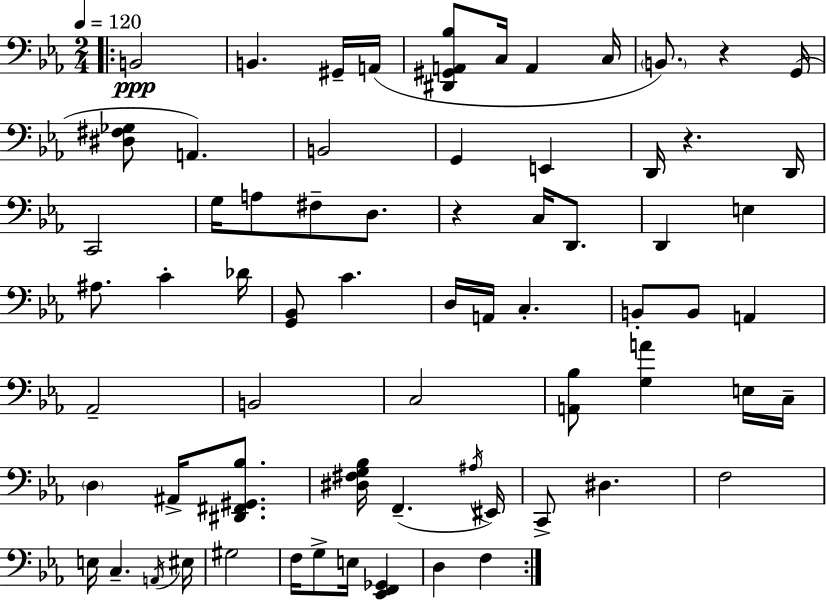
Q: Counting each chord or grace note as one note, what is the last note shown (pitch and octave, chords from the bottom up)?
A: F3